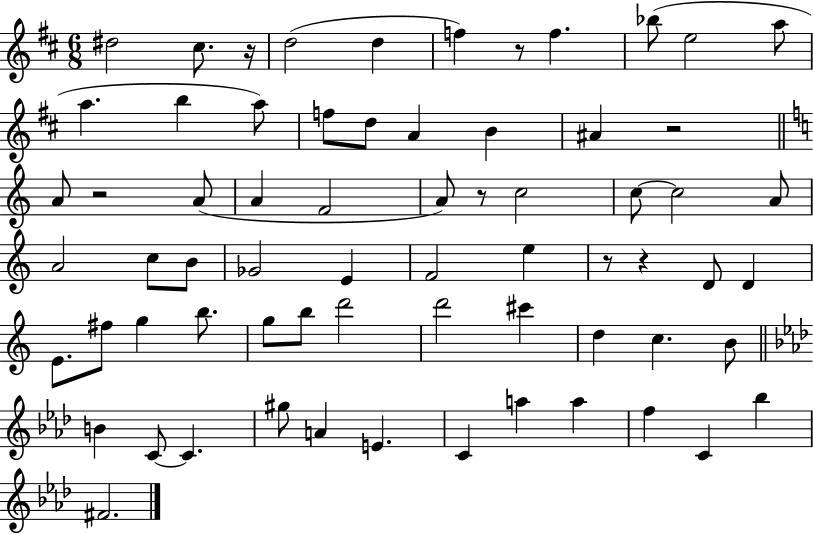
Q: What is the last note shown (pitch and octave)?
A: F#4